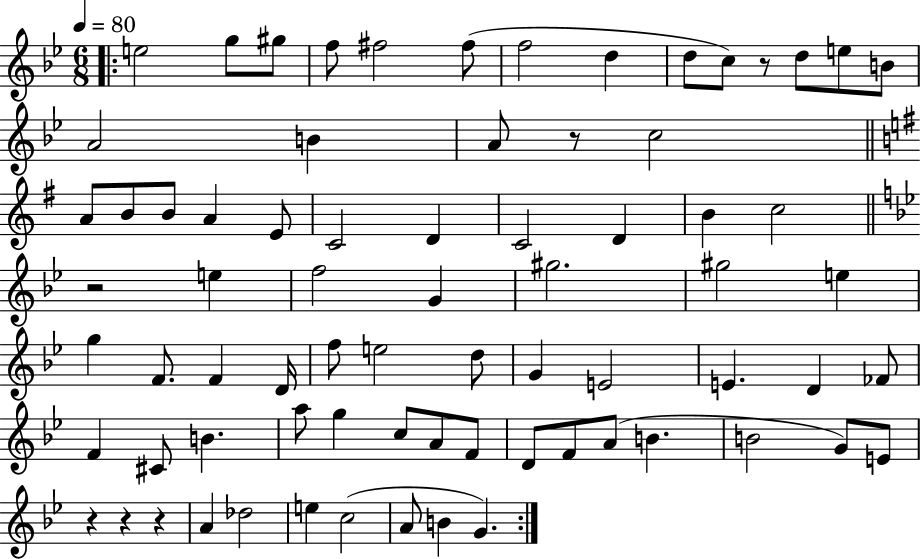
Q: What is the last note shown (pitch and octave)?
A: G4